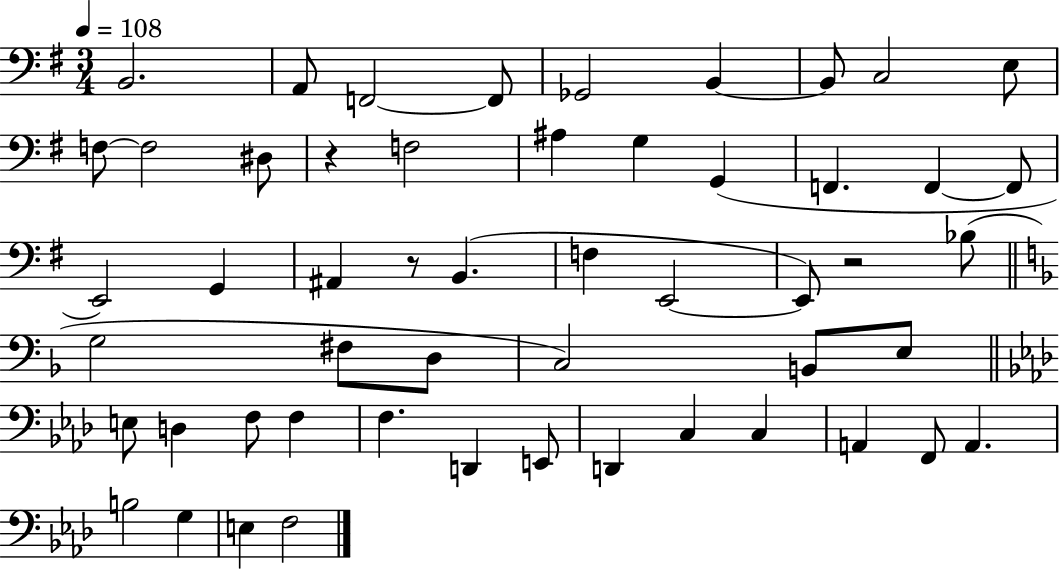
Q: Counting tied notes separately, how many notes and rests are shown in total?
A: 53